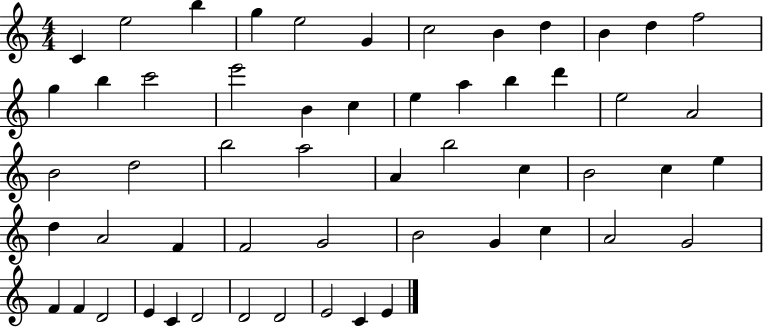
{
  \clef treble
  \numericTimeSignature
  \time 4/4
  \key c \major
  c'4 e''2 b''4 | g''4 e''2 g'4 | c''2 b'4 d''4 | b'4 d''4 f''2 | \break g''4 b''4 c'''2 | e'''2 b'4 c''4 | e''4 a''4 b''4 d'''4 | e''2 a'2 | \break b'2 d''2 | b''2 a''2 | a'4 b''2 c''4 | b'2 c''4 e''4 | \break d''4 a'2 f'4 | f'2 g'2 | b'2 g'4 c''4 | a'2 g'2 | \break f'4 f'4 d'2 | e'4 c'4 d'2 | d'2 d'2 | e'2 c'4 e'4 | \break \bar "|."
}